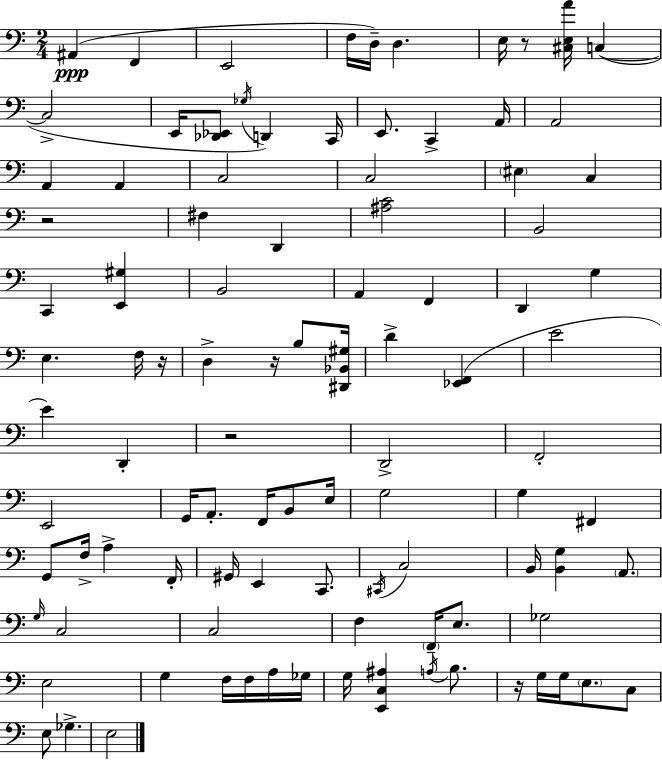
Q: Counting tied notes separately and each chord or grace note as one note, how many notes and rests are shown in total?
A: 99